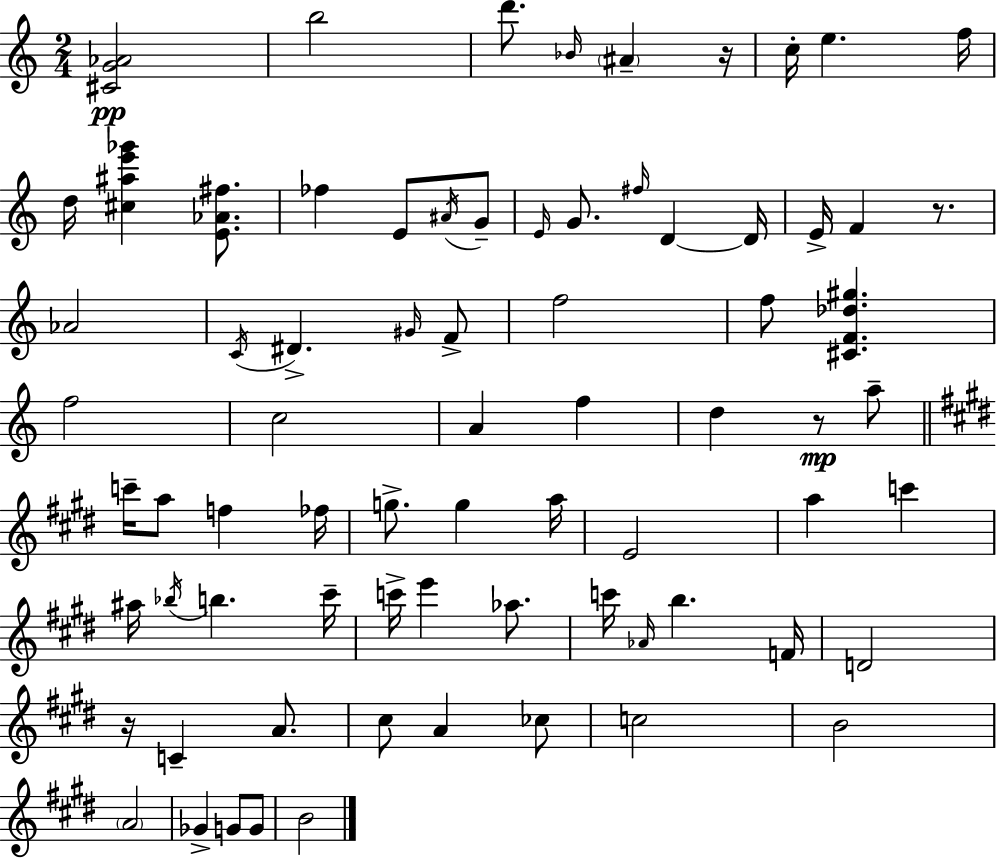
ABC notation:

X:1
T:
M:2/4
L:1/8
K:Am
!pp![^CG_A]4 | b4 | d'3/2 {_B/2} !tenuto!^A2 z/2 | .c/2 e3 f/2 |
d/2 [^c^ae'_g']2 [E_A^f]3/2 | _f2 E {/^A/2} !tenuto!G | {E/2} G3/2 {^f/2} D2- D/2 | !accent!E/2 F2 z3/2 |
_A4 | {/C/2} !accent!^D3 {^G/2} !accent!F | f4 | f [^CF_d^g]3 |
f4 | c4 | A2 f2 | d2 !mp!z !tenuto!a ||
K:E
!tenuto!=c'/2 a =f2 _f/2 | !accent!=g3/2 =g2 a/2 | E4 | a2 =c'2 |
^a/2 {/_b/2} =b3 !tenuto!c'/2 | !accent!=c'/2 e'2 _a3/2 | =c'/2 {_A/2} b3 =F/2 | =D4 |
z/2 !tenuto!=C2 A3/2 | c A2 _c | =c4 | B4 |
A4 | !accent!_G2 =G =G | B4 |]